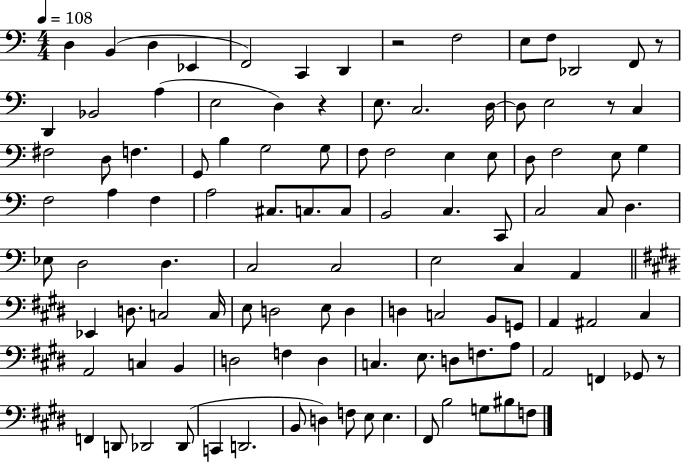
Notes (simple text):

D3/q B2/q D3/q Eb2/q F2/h C2/q D2/q R/h F3/h E3/e F3/e Db2/h F2/e R/e D2/q Bb2/h A3/q E3/h D3/q R/q E3/e. C3/h. D3/s D3/e E3/h R/e C3/q F#3/h D3/e F3/q. G2/e B3/q G3/h G3/e F3/e F3/h E3/q E3/e D3/e F3/h E3/e G3/q F3/h A3/q F3/q A3/h C#3/e. C3/e. C3/e B2/h C3/q. C2/e C3/h C3/e D3/q. Eb3/e D3/h D3/q. C3/h C3/h E3/h C3/q A2/q Eb2/q D3/e. C3/h C3/s E3/e D3/h E3/e D3/q D3/q C3/h B2/e G2/e A2/q A#2/h C#3/q A2/h C3/q B2/q D3/h F3/q D3/q C3/q. E3/e. D3/e F3/e. A3/e A2/h F2/q Gb2/e R/e F2/q D2/e Db2/h Db2/e C2/q D2/h. B2/e D3/q F3/e E3/e E3/q. F#2/e B3/h G3/e B#3/e F3/e